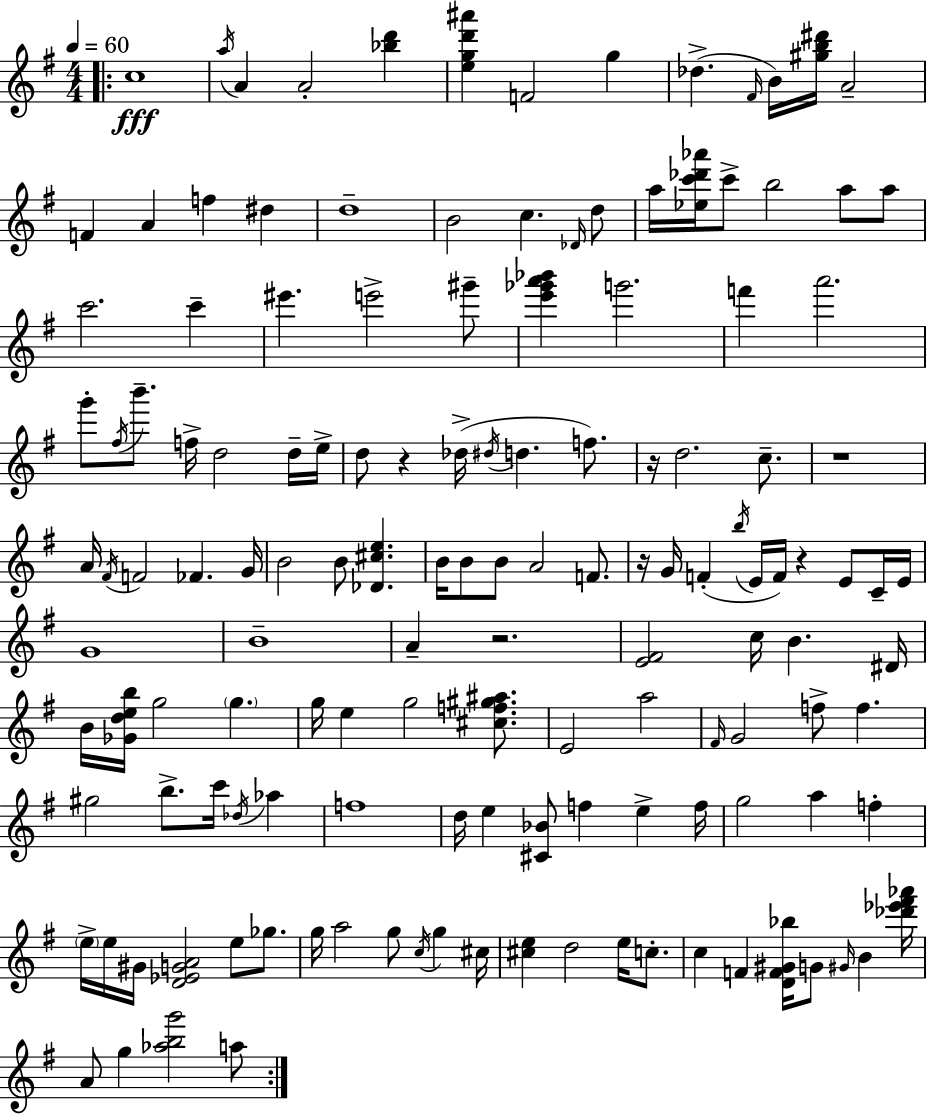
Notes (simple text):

C5/w {A5/s} A4/q A4/h [Bb5,D6]/q [E5,G5,D6,A#6]/q F4/h G5/q Db5/q. {F#4/s} B4/s [G#5,B5,D#6]/s A4/h F4/q A4/q F5/q D#5/q D5/w B4/h C5/q. {Db4/s} D5/e A5/s [Eb5,C6,Db6,Ab6]/s C6/e B5/h A5/e A5/e C6/h. C6/q E#6/q. E6/h G#6/e [E6,Gb6,A6,Bb6]/q G6/h. F6/q A6/h. G6/e {F#5/s} B6/e. F5/s D5/h D5/s E5/s D5/e R/q Db5/s {D#5/s} D5/q. F5/e. R/s D5/h. C5/e. R/w A4/s {F#4/s} F4/h Fb4/q. G4/s B4/h B4/e [Db4,C#5,E5]/q. B4/s B4/e B4/e A4/h F4/e. R/s G4/s F4/q {B5/s} E4/s F4/s R/q E4/e C4/s E4/s G4/w B4/w A4/q R/h. [E4,F#4]/h C5/s B4/q. D#4/s B4/s [Gb4,D5,E5,B5]/s G5/h G5/q. G5/s E5/q G5/h [C#5,F5,G#5,A#5]/e. E4/h A5/h {F#4/s} G4/h F5/e F5/q. G#5/h B5/e. C6/s {Db5/s} Ab5/q F5/w D5/s E5/q [C#4,Bb4]/e F5/q E5/q F5/s G5/h A5/q F5/q E5/s E5/s G#4/s [D4,Eb4,G4,A4]/h E5/e Gb5/e. G5/s A5/h G5/e {C5/s} G5/q C#5/s [C#5,E5]/q D5/h E5/s C5/e. C5/q F4/q [D4,F4,G#4,Bb5]/s G4/e {G#4/s} B4/q [Db6,Eb6,F#6,Ab6]/s A4/e G5/q [Ab5,B5,G6]/h A5/e